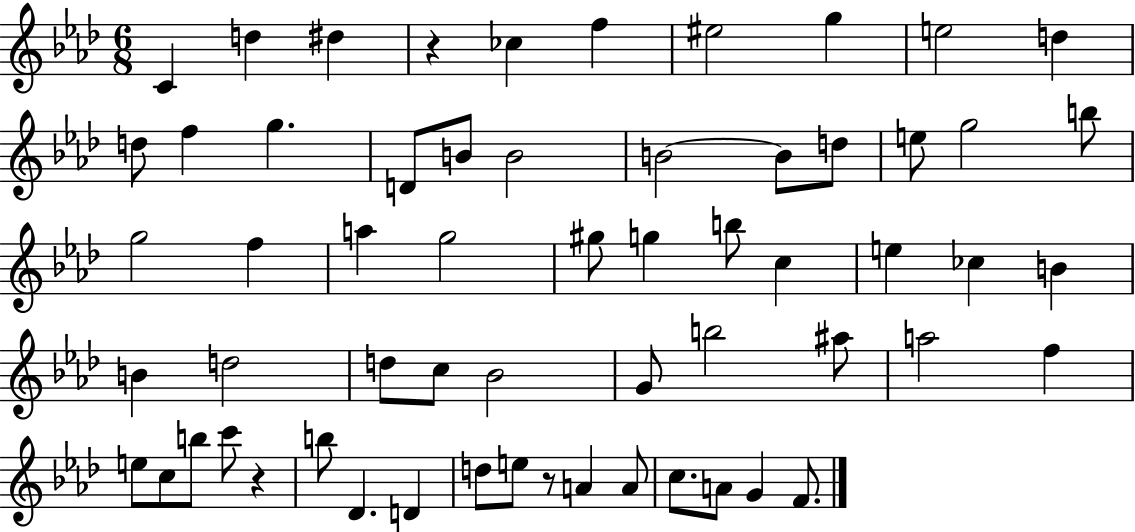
{
  \clef treble
  \numericTimeSignature
  \time 6/8
  \key aes \major
  c'4 d''4 dis''4 | r4 ces''4 f''4 | eis''2 g''4 | e''2 d''4 | \break d''8 f''4 g''4. | d'8 b'8 b'2 | b'2~ b'8 d''8 | e''8 g''2 b''8 | \break g''2 f''4 | a''4 g''2 | gis''8 g''4 b''8 c''4 | e''4 ces''4 b'4 | \break b'4 d''2 | d''8 c''8 bes'2 | g'8 b''2 ais''8 | a''2 f''4 | \break e''8 c''8 b''8 c'''8 r4 | b''8 des'4. d'4 | d''8 e''8 r8 a'4 a'8 | c''8. a'8 g'4 f'8. | \break \bar "|."
}